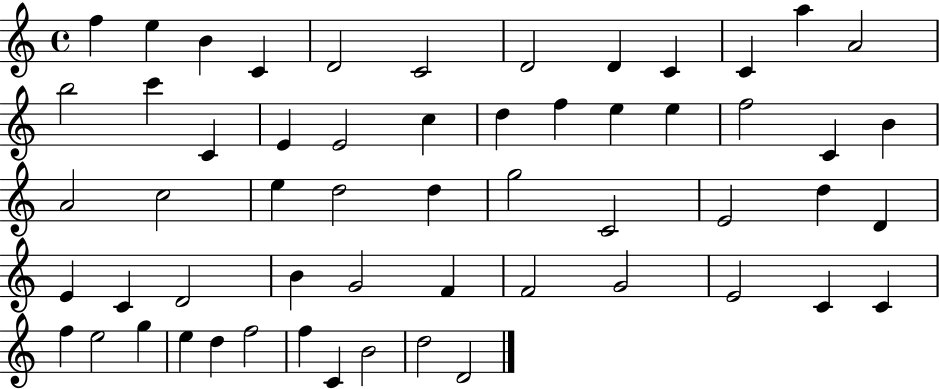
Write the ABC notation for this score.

X:1
T:
M:C
L:1/8
K:C
f2 e2 B2 C2 | D4 C4 | D4 D2 C2 | C2 a2 A4 |
b4 c'2 C2 | E2 E4 c2 | d2 f2 e2 e2 | f4 C2 B2 |
A4 c4 | e2 d4 d2 | g4 C4 | E4 d2 D2 |
E2 C2 D4 | B2 G4 F2 | F4 G4 | E4 C2 C2 |
f2 e4 g2 | e2 d2 f4 | f2 C2 B4 | d4 D4 |]